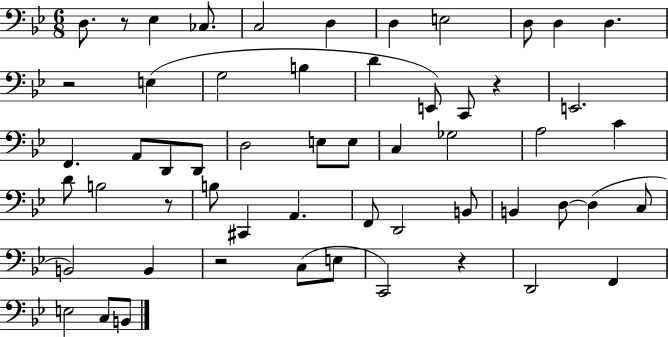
D3/e. R/e Eb3/q Cb3/e. C3/h D3/q D3/q E3/h D3/e D3/q D3/q. R/h E3/q G3/h B3/q D4/q E2/e C2/e R/q E2/h. F2/q. A2/e D2/e D2/e D3/h E3/e E3/e C3/q Gb3/h A3/h C4/q D4/e B3/h R/e B3/e C#2/q A2/q. F2/e D2/h B2/e B2/q D3/e D3/q C3/e B2/h B2/q R/h C3/e E3/e C2/h R/q D2/h F2/q E3/h C3/e B2/e